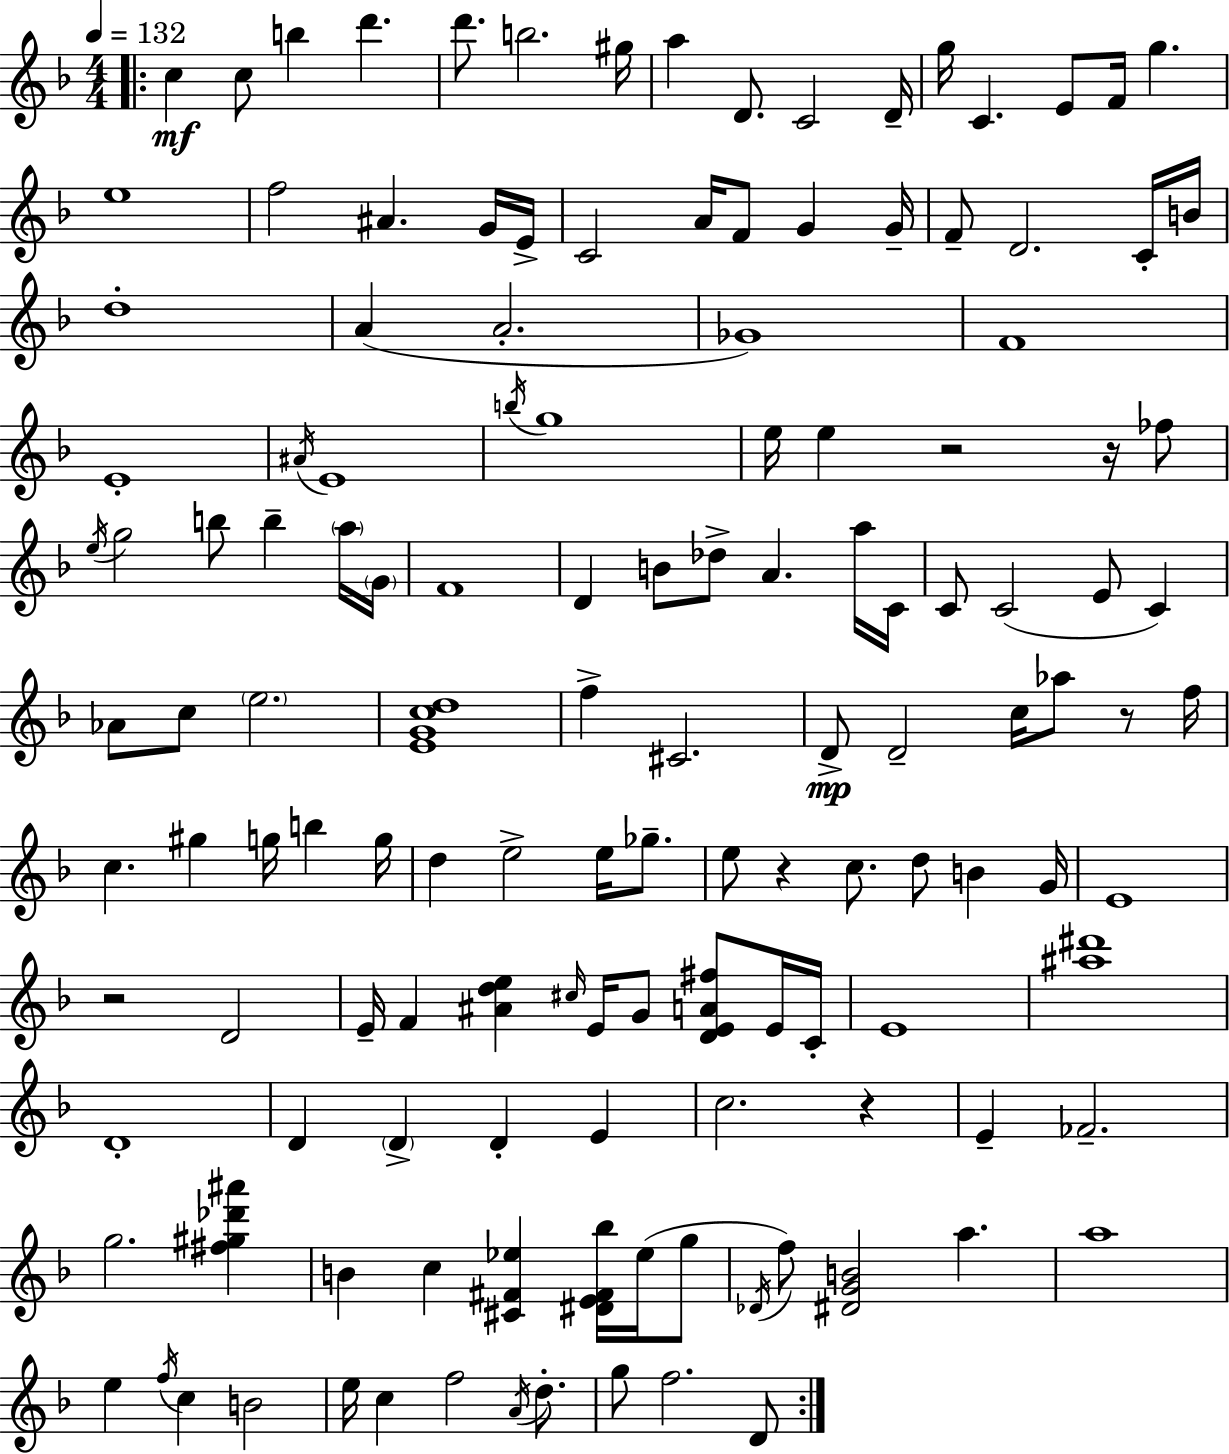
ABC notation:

X:1
T:
M:4/4
L:1/8
Q:1/4=132
K:F
|: !mf!c2 c =b2 d'3 | d'3/2 =b6 ^g/2 | a2 D3/2 C4 !tenuto!D/2 | g/2 C3 E F/2 g3 |
e8 | f4 ^A3 G/2 !accent!E/2 | C4 A/2 F G2 !tenuto!G/2 | !tenuto!F D6 .C/2 =B/2 |
.d8 | (A2 .A6 | _G8) | F8 |
.E8 | {/^A/2} E8 | {/=b/2} g8 | e/2 e2 z4 z/2 _f |
{/e/2} g4 =b !tenuto!=b2 a/2 G/2 | F8 | D2 =B !accent!_d A3 a/2 C/2 | C (C4 E C2) |
_A c e6 | [EGcd]8 | !accent!f2 ^C6 | !mp!!accent!D !tenuto!D4 c/2 _a z f/2 |
c3 ^g2 =g/2 =b2 =g/2 | d2 !accent!e4 e/2 !tenuto!_g3/2 | e z2 c3/2 d =B2 G/2 | E8 |
z4 D4 | !tenuto!E/2 F2 [^Ade]2 {^c/2} E/2 G [DE=A^f] E/2 .=C/2 | E8 | [^a^d']8 |
.D8 | D2 !accent!D2 .D2 E2 | c6 z2 | !tenuto!E2 !tenuto!_F6 |
g6 [^f^g_d'^a']2 | =B2 c2 [^C^F_e]2 [^D=E^F_b]/2 (_e/2 g | {/_D/2} f) [^DG=B]4 a3 | a8 |
e2 {/f/2} c2 =B4 | e/2 c2 f4 {/A/2} .d3/2 | g f6 D :|